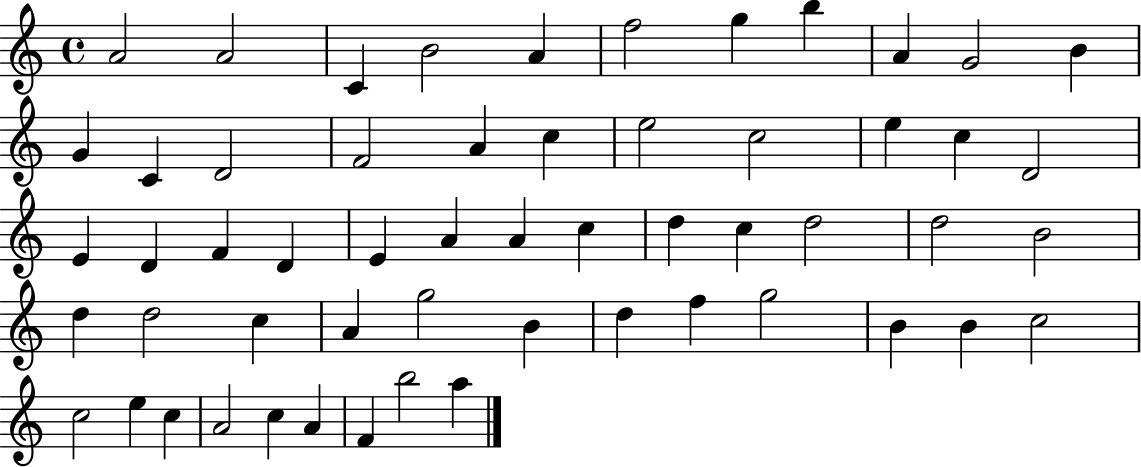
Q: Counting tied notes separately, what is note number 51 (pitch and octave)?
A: A4